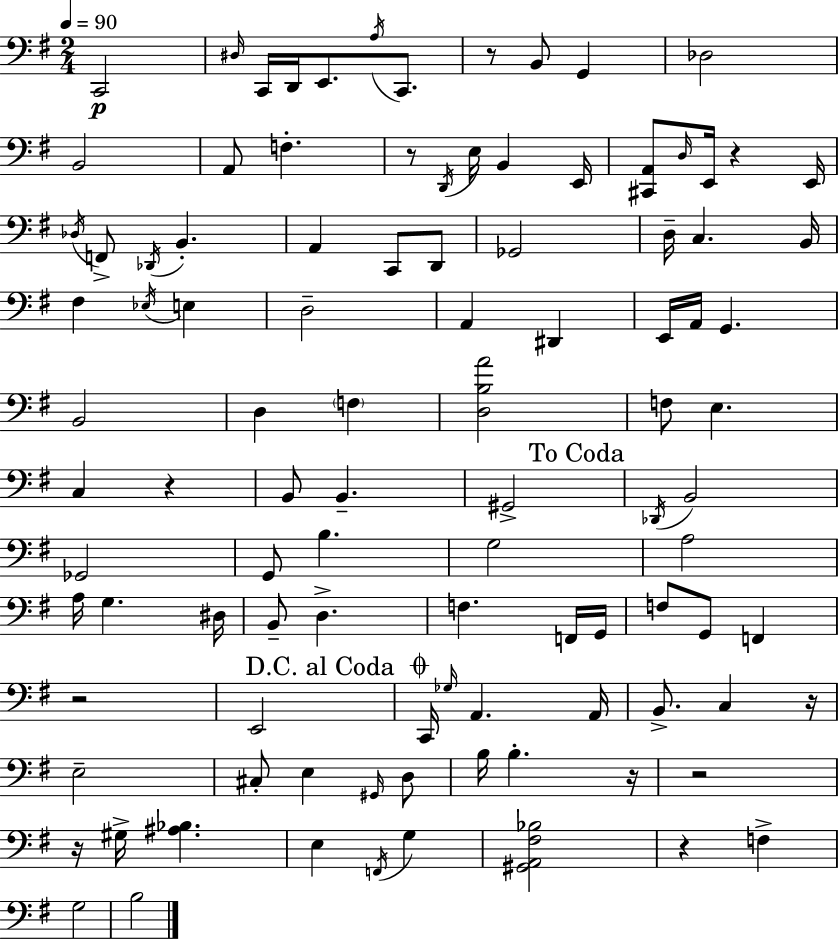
{
  \clef bass
  \numericTimeSignature
  \time 2/4
  \key g \major
  \tempo 4 = 90
  c,2\p | \grace { dis16 } c,16 d,16 e,8. \acciaccatura { a16 } c,8. | r8 b,8 g,4 | des2 | \break b,2 | a,8 f4.-. | r8 \acciaccatura { d,16 } e16 b,4 e,16 | <cis, a,>8 \grace { d16 } e,16 r4 e,16 | \break \acciaccatura { des16 } f,8-> \acciaccatura { des,16 } b,4.-. | a,4 c,8 d,8 | ges,2 | d16-- c4. b,16 | \break fis4 \acciaccatura { ees16 } e4 | d2-- | a,4 dis,4 | e,16 a,16 g,4. | \break b,2 | d4 \parenthesize f4 | <d b a'>2 | f8 e4. | \break c4 r4 | b,8 b,4.-- | gis,2-> | \once \override Score.RehearsalMark.break-visibility = #begin-of-line-invisible \once \override Score.RehearsalMark.self-alignment-X = #RIGHT \mark "To Coda" \acciaccatura { des,16 } b,2 | \break ges,2 | g,8 b4. | g2 | a2 | \break a16 g4. dis16 | b,8-- d4.-> | f4. f,16 g,16 | f8 g,8 f,4 | \break r2 | e,2 | \once \override Score.RehearsalMark.break-visibility = #begin-of-line-invisible \once \override Score.RehearsalMark.self-alignment-X = #RIGHT \mark "D.C. al Coda" <>^\markup { \musicglyph "scripts.coda" } c,16 \grace { ges16 } a,4. a,16 | b,8.-> c4 r16 | \break e2-- | cis8-. e4 \grace { gis,16 } d8 | b16 b4.-. r16 | r2 | \break r16 gis16-> <ais bes>4. | e4 \acciaccatura { f,16 } g4 | <gis, a, fis bes>2 | r4 f4-> | \break g2 | b2 | \bar "|."
}